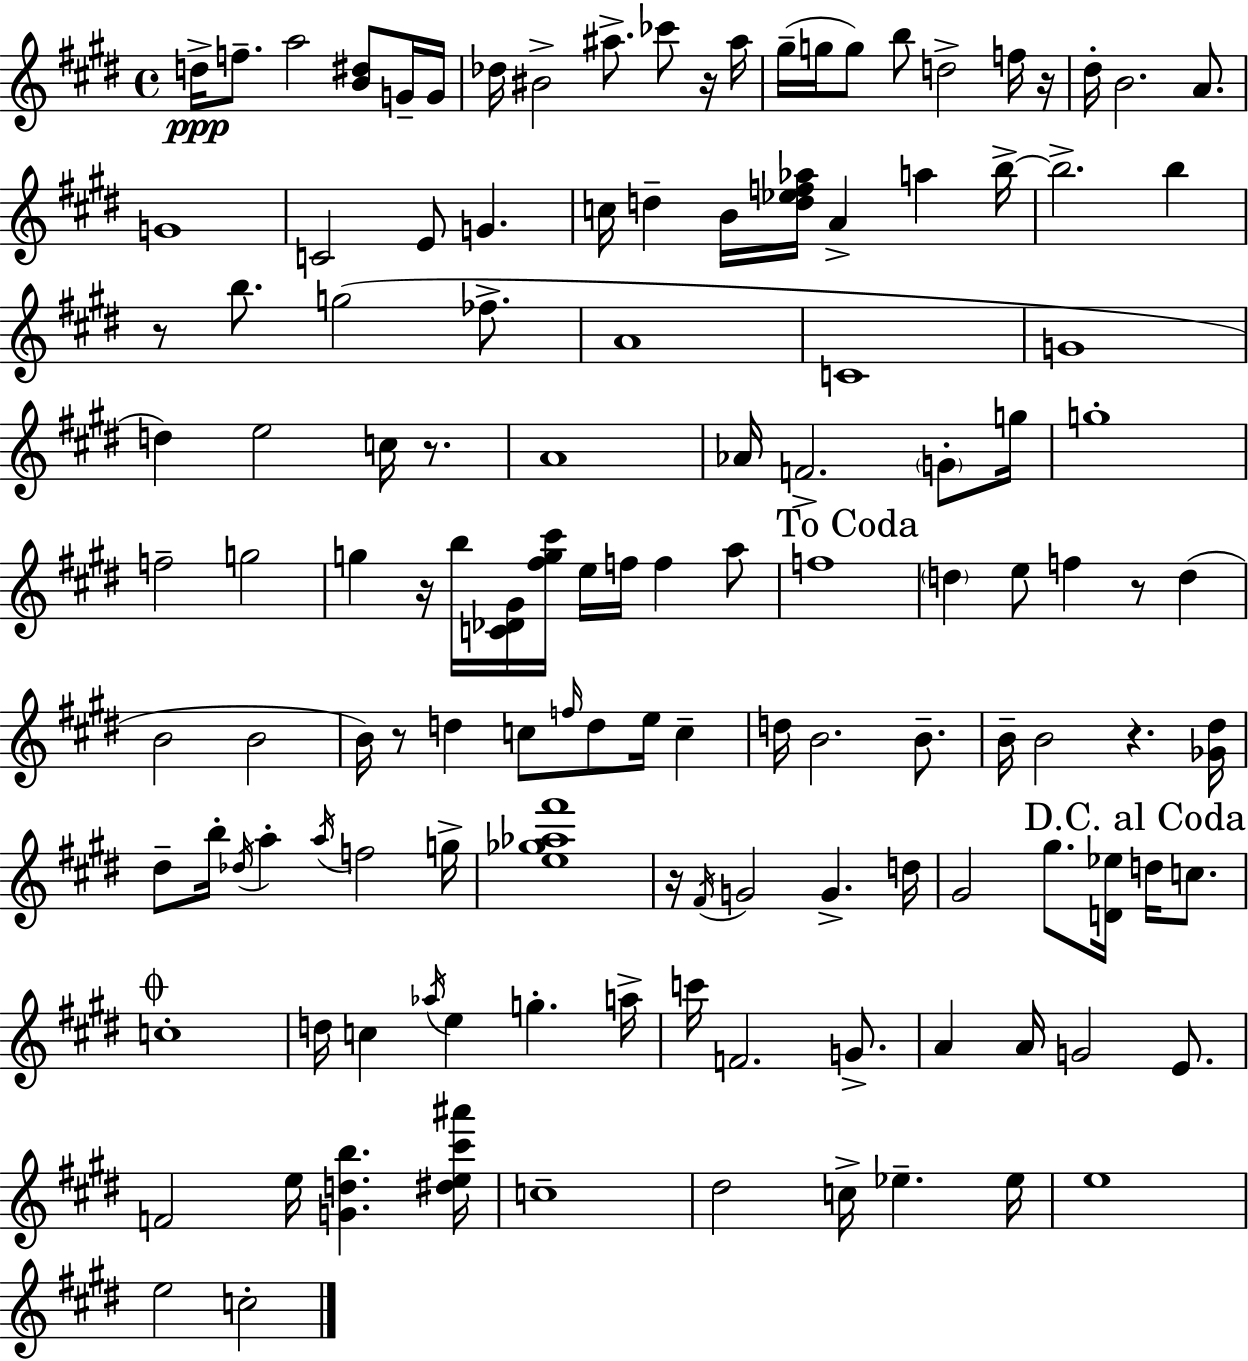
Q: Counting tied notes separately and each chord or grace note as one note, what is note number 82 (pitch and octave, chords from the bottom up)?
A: A5